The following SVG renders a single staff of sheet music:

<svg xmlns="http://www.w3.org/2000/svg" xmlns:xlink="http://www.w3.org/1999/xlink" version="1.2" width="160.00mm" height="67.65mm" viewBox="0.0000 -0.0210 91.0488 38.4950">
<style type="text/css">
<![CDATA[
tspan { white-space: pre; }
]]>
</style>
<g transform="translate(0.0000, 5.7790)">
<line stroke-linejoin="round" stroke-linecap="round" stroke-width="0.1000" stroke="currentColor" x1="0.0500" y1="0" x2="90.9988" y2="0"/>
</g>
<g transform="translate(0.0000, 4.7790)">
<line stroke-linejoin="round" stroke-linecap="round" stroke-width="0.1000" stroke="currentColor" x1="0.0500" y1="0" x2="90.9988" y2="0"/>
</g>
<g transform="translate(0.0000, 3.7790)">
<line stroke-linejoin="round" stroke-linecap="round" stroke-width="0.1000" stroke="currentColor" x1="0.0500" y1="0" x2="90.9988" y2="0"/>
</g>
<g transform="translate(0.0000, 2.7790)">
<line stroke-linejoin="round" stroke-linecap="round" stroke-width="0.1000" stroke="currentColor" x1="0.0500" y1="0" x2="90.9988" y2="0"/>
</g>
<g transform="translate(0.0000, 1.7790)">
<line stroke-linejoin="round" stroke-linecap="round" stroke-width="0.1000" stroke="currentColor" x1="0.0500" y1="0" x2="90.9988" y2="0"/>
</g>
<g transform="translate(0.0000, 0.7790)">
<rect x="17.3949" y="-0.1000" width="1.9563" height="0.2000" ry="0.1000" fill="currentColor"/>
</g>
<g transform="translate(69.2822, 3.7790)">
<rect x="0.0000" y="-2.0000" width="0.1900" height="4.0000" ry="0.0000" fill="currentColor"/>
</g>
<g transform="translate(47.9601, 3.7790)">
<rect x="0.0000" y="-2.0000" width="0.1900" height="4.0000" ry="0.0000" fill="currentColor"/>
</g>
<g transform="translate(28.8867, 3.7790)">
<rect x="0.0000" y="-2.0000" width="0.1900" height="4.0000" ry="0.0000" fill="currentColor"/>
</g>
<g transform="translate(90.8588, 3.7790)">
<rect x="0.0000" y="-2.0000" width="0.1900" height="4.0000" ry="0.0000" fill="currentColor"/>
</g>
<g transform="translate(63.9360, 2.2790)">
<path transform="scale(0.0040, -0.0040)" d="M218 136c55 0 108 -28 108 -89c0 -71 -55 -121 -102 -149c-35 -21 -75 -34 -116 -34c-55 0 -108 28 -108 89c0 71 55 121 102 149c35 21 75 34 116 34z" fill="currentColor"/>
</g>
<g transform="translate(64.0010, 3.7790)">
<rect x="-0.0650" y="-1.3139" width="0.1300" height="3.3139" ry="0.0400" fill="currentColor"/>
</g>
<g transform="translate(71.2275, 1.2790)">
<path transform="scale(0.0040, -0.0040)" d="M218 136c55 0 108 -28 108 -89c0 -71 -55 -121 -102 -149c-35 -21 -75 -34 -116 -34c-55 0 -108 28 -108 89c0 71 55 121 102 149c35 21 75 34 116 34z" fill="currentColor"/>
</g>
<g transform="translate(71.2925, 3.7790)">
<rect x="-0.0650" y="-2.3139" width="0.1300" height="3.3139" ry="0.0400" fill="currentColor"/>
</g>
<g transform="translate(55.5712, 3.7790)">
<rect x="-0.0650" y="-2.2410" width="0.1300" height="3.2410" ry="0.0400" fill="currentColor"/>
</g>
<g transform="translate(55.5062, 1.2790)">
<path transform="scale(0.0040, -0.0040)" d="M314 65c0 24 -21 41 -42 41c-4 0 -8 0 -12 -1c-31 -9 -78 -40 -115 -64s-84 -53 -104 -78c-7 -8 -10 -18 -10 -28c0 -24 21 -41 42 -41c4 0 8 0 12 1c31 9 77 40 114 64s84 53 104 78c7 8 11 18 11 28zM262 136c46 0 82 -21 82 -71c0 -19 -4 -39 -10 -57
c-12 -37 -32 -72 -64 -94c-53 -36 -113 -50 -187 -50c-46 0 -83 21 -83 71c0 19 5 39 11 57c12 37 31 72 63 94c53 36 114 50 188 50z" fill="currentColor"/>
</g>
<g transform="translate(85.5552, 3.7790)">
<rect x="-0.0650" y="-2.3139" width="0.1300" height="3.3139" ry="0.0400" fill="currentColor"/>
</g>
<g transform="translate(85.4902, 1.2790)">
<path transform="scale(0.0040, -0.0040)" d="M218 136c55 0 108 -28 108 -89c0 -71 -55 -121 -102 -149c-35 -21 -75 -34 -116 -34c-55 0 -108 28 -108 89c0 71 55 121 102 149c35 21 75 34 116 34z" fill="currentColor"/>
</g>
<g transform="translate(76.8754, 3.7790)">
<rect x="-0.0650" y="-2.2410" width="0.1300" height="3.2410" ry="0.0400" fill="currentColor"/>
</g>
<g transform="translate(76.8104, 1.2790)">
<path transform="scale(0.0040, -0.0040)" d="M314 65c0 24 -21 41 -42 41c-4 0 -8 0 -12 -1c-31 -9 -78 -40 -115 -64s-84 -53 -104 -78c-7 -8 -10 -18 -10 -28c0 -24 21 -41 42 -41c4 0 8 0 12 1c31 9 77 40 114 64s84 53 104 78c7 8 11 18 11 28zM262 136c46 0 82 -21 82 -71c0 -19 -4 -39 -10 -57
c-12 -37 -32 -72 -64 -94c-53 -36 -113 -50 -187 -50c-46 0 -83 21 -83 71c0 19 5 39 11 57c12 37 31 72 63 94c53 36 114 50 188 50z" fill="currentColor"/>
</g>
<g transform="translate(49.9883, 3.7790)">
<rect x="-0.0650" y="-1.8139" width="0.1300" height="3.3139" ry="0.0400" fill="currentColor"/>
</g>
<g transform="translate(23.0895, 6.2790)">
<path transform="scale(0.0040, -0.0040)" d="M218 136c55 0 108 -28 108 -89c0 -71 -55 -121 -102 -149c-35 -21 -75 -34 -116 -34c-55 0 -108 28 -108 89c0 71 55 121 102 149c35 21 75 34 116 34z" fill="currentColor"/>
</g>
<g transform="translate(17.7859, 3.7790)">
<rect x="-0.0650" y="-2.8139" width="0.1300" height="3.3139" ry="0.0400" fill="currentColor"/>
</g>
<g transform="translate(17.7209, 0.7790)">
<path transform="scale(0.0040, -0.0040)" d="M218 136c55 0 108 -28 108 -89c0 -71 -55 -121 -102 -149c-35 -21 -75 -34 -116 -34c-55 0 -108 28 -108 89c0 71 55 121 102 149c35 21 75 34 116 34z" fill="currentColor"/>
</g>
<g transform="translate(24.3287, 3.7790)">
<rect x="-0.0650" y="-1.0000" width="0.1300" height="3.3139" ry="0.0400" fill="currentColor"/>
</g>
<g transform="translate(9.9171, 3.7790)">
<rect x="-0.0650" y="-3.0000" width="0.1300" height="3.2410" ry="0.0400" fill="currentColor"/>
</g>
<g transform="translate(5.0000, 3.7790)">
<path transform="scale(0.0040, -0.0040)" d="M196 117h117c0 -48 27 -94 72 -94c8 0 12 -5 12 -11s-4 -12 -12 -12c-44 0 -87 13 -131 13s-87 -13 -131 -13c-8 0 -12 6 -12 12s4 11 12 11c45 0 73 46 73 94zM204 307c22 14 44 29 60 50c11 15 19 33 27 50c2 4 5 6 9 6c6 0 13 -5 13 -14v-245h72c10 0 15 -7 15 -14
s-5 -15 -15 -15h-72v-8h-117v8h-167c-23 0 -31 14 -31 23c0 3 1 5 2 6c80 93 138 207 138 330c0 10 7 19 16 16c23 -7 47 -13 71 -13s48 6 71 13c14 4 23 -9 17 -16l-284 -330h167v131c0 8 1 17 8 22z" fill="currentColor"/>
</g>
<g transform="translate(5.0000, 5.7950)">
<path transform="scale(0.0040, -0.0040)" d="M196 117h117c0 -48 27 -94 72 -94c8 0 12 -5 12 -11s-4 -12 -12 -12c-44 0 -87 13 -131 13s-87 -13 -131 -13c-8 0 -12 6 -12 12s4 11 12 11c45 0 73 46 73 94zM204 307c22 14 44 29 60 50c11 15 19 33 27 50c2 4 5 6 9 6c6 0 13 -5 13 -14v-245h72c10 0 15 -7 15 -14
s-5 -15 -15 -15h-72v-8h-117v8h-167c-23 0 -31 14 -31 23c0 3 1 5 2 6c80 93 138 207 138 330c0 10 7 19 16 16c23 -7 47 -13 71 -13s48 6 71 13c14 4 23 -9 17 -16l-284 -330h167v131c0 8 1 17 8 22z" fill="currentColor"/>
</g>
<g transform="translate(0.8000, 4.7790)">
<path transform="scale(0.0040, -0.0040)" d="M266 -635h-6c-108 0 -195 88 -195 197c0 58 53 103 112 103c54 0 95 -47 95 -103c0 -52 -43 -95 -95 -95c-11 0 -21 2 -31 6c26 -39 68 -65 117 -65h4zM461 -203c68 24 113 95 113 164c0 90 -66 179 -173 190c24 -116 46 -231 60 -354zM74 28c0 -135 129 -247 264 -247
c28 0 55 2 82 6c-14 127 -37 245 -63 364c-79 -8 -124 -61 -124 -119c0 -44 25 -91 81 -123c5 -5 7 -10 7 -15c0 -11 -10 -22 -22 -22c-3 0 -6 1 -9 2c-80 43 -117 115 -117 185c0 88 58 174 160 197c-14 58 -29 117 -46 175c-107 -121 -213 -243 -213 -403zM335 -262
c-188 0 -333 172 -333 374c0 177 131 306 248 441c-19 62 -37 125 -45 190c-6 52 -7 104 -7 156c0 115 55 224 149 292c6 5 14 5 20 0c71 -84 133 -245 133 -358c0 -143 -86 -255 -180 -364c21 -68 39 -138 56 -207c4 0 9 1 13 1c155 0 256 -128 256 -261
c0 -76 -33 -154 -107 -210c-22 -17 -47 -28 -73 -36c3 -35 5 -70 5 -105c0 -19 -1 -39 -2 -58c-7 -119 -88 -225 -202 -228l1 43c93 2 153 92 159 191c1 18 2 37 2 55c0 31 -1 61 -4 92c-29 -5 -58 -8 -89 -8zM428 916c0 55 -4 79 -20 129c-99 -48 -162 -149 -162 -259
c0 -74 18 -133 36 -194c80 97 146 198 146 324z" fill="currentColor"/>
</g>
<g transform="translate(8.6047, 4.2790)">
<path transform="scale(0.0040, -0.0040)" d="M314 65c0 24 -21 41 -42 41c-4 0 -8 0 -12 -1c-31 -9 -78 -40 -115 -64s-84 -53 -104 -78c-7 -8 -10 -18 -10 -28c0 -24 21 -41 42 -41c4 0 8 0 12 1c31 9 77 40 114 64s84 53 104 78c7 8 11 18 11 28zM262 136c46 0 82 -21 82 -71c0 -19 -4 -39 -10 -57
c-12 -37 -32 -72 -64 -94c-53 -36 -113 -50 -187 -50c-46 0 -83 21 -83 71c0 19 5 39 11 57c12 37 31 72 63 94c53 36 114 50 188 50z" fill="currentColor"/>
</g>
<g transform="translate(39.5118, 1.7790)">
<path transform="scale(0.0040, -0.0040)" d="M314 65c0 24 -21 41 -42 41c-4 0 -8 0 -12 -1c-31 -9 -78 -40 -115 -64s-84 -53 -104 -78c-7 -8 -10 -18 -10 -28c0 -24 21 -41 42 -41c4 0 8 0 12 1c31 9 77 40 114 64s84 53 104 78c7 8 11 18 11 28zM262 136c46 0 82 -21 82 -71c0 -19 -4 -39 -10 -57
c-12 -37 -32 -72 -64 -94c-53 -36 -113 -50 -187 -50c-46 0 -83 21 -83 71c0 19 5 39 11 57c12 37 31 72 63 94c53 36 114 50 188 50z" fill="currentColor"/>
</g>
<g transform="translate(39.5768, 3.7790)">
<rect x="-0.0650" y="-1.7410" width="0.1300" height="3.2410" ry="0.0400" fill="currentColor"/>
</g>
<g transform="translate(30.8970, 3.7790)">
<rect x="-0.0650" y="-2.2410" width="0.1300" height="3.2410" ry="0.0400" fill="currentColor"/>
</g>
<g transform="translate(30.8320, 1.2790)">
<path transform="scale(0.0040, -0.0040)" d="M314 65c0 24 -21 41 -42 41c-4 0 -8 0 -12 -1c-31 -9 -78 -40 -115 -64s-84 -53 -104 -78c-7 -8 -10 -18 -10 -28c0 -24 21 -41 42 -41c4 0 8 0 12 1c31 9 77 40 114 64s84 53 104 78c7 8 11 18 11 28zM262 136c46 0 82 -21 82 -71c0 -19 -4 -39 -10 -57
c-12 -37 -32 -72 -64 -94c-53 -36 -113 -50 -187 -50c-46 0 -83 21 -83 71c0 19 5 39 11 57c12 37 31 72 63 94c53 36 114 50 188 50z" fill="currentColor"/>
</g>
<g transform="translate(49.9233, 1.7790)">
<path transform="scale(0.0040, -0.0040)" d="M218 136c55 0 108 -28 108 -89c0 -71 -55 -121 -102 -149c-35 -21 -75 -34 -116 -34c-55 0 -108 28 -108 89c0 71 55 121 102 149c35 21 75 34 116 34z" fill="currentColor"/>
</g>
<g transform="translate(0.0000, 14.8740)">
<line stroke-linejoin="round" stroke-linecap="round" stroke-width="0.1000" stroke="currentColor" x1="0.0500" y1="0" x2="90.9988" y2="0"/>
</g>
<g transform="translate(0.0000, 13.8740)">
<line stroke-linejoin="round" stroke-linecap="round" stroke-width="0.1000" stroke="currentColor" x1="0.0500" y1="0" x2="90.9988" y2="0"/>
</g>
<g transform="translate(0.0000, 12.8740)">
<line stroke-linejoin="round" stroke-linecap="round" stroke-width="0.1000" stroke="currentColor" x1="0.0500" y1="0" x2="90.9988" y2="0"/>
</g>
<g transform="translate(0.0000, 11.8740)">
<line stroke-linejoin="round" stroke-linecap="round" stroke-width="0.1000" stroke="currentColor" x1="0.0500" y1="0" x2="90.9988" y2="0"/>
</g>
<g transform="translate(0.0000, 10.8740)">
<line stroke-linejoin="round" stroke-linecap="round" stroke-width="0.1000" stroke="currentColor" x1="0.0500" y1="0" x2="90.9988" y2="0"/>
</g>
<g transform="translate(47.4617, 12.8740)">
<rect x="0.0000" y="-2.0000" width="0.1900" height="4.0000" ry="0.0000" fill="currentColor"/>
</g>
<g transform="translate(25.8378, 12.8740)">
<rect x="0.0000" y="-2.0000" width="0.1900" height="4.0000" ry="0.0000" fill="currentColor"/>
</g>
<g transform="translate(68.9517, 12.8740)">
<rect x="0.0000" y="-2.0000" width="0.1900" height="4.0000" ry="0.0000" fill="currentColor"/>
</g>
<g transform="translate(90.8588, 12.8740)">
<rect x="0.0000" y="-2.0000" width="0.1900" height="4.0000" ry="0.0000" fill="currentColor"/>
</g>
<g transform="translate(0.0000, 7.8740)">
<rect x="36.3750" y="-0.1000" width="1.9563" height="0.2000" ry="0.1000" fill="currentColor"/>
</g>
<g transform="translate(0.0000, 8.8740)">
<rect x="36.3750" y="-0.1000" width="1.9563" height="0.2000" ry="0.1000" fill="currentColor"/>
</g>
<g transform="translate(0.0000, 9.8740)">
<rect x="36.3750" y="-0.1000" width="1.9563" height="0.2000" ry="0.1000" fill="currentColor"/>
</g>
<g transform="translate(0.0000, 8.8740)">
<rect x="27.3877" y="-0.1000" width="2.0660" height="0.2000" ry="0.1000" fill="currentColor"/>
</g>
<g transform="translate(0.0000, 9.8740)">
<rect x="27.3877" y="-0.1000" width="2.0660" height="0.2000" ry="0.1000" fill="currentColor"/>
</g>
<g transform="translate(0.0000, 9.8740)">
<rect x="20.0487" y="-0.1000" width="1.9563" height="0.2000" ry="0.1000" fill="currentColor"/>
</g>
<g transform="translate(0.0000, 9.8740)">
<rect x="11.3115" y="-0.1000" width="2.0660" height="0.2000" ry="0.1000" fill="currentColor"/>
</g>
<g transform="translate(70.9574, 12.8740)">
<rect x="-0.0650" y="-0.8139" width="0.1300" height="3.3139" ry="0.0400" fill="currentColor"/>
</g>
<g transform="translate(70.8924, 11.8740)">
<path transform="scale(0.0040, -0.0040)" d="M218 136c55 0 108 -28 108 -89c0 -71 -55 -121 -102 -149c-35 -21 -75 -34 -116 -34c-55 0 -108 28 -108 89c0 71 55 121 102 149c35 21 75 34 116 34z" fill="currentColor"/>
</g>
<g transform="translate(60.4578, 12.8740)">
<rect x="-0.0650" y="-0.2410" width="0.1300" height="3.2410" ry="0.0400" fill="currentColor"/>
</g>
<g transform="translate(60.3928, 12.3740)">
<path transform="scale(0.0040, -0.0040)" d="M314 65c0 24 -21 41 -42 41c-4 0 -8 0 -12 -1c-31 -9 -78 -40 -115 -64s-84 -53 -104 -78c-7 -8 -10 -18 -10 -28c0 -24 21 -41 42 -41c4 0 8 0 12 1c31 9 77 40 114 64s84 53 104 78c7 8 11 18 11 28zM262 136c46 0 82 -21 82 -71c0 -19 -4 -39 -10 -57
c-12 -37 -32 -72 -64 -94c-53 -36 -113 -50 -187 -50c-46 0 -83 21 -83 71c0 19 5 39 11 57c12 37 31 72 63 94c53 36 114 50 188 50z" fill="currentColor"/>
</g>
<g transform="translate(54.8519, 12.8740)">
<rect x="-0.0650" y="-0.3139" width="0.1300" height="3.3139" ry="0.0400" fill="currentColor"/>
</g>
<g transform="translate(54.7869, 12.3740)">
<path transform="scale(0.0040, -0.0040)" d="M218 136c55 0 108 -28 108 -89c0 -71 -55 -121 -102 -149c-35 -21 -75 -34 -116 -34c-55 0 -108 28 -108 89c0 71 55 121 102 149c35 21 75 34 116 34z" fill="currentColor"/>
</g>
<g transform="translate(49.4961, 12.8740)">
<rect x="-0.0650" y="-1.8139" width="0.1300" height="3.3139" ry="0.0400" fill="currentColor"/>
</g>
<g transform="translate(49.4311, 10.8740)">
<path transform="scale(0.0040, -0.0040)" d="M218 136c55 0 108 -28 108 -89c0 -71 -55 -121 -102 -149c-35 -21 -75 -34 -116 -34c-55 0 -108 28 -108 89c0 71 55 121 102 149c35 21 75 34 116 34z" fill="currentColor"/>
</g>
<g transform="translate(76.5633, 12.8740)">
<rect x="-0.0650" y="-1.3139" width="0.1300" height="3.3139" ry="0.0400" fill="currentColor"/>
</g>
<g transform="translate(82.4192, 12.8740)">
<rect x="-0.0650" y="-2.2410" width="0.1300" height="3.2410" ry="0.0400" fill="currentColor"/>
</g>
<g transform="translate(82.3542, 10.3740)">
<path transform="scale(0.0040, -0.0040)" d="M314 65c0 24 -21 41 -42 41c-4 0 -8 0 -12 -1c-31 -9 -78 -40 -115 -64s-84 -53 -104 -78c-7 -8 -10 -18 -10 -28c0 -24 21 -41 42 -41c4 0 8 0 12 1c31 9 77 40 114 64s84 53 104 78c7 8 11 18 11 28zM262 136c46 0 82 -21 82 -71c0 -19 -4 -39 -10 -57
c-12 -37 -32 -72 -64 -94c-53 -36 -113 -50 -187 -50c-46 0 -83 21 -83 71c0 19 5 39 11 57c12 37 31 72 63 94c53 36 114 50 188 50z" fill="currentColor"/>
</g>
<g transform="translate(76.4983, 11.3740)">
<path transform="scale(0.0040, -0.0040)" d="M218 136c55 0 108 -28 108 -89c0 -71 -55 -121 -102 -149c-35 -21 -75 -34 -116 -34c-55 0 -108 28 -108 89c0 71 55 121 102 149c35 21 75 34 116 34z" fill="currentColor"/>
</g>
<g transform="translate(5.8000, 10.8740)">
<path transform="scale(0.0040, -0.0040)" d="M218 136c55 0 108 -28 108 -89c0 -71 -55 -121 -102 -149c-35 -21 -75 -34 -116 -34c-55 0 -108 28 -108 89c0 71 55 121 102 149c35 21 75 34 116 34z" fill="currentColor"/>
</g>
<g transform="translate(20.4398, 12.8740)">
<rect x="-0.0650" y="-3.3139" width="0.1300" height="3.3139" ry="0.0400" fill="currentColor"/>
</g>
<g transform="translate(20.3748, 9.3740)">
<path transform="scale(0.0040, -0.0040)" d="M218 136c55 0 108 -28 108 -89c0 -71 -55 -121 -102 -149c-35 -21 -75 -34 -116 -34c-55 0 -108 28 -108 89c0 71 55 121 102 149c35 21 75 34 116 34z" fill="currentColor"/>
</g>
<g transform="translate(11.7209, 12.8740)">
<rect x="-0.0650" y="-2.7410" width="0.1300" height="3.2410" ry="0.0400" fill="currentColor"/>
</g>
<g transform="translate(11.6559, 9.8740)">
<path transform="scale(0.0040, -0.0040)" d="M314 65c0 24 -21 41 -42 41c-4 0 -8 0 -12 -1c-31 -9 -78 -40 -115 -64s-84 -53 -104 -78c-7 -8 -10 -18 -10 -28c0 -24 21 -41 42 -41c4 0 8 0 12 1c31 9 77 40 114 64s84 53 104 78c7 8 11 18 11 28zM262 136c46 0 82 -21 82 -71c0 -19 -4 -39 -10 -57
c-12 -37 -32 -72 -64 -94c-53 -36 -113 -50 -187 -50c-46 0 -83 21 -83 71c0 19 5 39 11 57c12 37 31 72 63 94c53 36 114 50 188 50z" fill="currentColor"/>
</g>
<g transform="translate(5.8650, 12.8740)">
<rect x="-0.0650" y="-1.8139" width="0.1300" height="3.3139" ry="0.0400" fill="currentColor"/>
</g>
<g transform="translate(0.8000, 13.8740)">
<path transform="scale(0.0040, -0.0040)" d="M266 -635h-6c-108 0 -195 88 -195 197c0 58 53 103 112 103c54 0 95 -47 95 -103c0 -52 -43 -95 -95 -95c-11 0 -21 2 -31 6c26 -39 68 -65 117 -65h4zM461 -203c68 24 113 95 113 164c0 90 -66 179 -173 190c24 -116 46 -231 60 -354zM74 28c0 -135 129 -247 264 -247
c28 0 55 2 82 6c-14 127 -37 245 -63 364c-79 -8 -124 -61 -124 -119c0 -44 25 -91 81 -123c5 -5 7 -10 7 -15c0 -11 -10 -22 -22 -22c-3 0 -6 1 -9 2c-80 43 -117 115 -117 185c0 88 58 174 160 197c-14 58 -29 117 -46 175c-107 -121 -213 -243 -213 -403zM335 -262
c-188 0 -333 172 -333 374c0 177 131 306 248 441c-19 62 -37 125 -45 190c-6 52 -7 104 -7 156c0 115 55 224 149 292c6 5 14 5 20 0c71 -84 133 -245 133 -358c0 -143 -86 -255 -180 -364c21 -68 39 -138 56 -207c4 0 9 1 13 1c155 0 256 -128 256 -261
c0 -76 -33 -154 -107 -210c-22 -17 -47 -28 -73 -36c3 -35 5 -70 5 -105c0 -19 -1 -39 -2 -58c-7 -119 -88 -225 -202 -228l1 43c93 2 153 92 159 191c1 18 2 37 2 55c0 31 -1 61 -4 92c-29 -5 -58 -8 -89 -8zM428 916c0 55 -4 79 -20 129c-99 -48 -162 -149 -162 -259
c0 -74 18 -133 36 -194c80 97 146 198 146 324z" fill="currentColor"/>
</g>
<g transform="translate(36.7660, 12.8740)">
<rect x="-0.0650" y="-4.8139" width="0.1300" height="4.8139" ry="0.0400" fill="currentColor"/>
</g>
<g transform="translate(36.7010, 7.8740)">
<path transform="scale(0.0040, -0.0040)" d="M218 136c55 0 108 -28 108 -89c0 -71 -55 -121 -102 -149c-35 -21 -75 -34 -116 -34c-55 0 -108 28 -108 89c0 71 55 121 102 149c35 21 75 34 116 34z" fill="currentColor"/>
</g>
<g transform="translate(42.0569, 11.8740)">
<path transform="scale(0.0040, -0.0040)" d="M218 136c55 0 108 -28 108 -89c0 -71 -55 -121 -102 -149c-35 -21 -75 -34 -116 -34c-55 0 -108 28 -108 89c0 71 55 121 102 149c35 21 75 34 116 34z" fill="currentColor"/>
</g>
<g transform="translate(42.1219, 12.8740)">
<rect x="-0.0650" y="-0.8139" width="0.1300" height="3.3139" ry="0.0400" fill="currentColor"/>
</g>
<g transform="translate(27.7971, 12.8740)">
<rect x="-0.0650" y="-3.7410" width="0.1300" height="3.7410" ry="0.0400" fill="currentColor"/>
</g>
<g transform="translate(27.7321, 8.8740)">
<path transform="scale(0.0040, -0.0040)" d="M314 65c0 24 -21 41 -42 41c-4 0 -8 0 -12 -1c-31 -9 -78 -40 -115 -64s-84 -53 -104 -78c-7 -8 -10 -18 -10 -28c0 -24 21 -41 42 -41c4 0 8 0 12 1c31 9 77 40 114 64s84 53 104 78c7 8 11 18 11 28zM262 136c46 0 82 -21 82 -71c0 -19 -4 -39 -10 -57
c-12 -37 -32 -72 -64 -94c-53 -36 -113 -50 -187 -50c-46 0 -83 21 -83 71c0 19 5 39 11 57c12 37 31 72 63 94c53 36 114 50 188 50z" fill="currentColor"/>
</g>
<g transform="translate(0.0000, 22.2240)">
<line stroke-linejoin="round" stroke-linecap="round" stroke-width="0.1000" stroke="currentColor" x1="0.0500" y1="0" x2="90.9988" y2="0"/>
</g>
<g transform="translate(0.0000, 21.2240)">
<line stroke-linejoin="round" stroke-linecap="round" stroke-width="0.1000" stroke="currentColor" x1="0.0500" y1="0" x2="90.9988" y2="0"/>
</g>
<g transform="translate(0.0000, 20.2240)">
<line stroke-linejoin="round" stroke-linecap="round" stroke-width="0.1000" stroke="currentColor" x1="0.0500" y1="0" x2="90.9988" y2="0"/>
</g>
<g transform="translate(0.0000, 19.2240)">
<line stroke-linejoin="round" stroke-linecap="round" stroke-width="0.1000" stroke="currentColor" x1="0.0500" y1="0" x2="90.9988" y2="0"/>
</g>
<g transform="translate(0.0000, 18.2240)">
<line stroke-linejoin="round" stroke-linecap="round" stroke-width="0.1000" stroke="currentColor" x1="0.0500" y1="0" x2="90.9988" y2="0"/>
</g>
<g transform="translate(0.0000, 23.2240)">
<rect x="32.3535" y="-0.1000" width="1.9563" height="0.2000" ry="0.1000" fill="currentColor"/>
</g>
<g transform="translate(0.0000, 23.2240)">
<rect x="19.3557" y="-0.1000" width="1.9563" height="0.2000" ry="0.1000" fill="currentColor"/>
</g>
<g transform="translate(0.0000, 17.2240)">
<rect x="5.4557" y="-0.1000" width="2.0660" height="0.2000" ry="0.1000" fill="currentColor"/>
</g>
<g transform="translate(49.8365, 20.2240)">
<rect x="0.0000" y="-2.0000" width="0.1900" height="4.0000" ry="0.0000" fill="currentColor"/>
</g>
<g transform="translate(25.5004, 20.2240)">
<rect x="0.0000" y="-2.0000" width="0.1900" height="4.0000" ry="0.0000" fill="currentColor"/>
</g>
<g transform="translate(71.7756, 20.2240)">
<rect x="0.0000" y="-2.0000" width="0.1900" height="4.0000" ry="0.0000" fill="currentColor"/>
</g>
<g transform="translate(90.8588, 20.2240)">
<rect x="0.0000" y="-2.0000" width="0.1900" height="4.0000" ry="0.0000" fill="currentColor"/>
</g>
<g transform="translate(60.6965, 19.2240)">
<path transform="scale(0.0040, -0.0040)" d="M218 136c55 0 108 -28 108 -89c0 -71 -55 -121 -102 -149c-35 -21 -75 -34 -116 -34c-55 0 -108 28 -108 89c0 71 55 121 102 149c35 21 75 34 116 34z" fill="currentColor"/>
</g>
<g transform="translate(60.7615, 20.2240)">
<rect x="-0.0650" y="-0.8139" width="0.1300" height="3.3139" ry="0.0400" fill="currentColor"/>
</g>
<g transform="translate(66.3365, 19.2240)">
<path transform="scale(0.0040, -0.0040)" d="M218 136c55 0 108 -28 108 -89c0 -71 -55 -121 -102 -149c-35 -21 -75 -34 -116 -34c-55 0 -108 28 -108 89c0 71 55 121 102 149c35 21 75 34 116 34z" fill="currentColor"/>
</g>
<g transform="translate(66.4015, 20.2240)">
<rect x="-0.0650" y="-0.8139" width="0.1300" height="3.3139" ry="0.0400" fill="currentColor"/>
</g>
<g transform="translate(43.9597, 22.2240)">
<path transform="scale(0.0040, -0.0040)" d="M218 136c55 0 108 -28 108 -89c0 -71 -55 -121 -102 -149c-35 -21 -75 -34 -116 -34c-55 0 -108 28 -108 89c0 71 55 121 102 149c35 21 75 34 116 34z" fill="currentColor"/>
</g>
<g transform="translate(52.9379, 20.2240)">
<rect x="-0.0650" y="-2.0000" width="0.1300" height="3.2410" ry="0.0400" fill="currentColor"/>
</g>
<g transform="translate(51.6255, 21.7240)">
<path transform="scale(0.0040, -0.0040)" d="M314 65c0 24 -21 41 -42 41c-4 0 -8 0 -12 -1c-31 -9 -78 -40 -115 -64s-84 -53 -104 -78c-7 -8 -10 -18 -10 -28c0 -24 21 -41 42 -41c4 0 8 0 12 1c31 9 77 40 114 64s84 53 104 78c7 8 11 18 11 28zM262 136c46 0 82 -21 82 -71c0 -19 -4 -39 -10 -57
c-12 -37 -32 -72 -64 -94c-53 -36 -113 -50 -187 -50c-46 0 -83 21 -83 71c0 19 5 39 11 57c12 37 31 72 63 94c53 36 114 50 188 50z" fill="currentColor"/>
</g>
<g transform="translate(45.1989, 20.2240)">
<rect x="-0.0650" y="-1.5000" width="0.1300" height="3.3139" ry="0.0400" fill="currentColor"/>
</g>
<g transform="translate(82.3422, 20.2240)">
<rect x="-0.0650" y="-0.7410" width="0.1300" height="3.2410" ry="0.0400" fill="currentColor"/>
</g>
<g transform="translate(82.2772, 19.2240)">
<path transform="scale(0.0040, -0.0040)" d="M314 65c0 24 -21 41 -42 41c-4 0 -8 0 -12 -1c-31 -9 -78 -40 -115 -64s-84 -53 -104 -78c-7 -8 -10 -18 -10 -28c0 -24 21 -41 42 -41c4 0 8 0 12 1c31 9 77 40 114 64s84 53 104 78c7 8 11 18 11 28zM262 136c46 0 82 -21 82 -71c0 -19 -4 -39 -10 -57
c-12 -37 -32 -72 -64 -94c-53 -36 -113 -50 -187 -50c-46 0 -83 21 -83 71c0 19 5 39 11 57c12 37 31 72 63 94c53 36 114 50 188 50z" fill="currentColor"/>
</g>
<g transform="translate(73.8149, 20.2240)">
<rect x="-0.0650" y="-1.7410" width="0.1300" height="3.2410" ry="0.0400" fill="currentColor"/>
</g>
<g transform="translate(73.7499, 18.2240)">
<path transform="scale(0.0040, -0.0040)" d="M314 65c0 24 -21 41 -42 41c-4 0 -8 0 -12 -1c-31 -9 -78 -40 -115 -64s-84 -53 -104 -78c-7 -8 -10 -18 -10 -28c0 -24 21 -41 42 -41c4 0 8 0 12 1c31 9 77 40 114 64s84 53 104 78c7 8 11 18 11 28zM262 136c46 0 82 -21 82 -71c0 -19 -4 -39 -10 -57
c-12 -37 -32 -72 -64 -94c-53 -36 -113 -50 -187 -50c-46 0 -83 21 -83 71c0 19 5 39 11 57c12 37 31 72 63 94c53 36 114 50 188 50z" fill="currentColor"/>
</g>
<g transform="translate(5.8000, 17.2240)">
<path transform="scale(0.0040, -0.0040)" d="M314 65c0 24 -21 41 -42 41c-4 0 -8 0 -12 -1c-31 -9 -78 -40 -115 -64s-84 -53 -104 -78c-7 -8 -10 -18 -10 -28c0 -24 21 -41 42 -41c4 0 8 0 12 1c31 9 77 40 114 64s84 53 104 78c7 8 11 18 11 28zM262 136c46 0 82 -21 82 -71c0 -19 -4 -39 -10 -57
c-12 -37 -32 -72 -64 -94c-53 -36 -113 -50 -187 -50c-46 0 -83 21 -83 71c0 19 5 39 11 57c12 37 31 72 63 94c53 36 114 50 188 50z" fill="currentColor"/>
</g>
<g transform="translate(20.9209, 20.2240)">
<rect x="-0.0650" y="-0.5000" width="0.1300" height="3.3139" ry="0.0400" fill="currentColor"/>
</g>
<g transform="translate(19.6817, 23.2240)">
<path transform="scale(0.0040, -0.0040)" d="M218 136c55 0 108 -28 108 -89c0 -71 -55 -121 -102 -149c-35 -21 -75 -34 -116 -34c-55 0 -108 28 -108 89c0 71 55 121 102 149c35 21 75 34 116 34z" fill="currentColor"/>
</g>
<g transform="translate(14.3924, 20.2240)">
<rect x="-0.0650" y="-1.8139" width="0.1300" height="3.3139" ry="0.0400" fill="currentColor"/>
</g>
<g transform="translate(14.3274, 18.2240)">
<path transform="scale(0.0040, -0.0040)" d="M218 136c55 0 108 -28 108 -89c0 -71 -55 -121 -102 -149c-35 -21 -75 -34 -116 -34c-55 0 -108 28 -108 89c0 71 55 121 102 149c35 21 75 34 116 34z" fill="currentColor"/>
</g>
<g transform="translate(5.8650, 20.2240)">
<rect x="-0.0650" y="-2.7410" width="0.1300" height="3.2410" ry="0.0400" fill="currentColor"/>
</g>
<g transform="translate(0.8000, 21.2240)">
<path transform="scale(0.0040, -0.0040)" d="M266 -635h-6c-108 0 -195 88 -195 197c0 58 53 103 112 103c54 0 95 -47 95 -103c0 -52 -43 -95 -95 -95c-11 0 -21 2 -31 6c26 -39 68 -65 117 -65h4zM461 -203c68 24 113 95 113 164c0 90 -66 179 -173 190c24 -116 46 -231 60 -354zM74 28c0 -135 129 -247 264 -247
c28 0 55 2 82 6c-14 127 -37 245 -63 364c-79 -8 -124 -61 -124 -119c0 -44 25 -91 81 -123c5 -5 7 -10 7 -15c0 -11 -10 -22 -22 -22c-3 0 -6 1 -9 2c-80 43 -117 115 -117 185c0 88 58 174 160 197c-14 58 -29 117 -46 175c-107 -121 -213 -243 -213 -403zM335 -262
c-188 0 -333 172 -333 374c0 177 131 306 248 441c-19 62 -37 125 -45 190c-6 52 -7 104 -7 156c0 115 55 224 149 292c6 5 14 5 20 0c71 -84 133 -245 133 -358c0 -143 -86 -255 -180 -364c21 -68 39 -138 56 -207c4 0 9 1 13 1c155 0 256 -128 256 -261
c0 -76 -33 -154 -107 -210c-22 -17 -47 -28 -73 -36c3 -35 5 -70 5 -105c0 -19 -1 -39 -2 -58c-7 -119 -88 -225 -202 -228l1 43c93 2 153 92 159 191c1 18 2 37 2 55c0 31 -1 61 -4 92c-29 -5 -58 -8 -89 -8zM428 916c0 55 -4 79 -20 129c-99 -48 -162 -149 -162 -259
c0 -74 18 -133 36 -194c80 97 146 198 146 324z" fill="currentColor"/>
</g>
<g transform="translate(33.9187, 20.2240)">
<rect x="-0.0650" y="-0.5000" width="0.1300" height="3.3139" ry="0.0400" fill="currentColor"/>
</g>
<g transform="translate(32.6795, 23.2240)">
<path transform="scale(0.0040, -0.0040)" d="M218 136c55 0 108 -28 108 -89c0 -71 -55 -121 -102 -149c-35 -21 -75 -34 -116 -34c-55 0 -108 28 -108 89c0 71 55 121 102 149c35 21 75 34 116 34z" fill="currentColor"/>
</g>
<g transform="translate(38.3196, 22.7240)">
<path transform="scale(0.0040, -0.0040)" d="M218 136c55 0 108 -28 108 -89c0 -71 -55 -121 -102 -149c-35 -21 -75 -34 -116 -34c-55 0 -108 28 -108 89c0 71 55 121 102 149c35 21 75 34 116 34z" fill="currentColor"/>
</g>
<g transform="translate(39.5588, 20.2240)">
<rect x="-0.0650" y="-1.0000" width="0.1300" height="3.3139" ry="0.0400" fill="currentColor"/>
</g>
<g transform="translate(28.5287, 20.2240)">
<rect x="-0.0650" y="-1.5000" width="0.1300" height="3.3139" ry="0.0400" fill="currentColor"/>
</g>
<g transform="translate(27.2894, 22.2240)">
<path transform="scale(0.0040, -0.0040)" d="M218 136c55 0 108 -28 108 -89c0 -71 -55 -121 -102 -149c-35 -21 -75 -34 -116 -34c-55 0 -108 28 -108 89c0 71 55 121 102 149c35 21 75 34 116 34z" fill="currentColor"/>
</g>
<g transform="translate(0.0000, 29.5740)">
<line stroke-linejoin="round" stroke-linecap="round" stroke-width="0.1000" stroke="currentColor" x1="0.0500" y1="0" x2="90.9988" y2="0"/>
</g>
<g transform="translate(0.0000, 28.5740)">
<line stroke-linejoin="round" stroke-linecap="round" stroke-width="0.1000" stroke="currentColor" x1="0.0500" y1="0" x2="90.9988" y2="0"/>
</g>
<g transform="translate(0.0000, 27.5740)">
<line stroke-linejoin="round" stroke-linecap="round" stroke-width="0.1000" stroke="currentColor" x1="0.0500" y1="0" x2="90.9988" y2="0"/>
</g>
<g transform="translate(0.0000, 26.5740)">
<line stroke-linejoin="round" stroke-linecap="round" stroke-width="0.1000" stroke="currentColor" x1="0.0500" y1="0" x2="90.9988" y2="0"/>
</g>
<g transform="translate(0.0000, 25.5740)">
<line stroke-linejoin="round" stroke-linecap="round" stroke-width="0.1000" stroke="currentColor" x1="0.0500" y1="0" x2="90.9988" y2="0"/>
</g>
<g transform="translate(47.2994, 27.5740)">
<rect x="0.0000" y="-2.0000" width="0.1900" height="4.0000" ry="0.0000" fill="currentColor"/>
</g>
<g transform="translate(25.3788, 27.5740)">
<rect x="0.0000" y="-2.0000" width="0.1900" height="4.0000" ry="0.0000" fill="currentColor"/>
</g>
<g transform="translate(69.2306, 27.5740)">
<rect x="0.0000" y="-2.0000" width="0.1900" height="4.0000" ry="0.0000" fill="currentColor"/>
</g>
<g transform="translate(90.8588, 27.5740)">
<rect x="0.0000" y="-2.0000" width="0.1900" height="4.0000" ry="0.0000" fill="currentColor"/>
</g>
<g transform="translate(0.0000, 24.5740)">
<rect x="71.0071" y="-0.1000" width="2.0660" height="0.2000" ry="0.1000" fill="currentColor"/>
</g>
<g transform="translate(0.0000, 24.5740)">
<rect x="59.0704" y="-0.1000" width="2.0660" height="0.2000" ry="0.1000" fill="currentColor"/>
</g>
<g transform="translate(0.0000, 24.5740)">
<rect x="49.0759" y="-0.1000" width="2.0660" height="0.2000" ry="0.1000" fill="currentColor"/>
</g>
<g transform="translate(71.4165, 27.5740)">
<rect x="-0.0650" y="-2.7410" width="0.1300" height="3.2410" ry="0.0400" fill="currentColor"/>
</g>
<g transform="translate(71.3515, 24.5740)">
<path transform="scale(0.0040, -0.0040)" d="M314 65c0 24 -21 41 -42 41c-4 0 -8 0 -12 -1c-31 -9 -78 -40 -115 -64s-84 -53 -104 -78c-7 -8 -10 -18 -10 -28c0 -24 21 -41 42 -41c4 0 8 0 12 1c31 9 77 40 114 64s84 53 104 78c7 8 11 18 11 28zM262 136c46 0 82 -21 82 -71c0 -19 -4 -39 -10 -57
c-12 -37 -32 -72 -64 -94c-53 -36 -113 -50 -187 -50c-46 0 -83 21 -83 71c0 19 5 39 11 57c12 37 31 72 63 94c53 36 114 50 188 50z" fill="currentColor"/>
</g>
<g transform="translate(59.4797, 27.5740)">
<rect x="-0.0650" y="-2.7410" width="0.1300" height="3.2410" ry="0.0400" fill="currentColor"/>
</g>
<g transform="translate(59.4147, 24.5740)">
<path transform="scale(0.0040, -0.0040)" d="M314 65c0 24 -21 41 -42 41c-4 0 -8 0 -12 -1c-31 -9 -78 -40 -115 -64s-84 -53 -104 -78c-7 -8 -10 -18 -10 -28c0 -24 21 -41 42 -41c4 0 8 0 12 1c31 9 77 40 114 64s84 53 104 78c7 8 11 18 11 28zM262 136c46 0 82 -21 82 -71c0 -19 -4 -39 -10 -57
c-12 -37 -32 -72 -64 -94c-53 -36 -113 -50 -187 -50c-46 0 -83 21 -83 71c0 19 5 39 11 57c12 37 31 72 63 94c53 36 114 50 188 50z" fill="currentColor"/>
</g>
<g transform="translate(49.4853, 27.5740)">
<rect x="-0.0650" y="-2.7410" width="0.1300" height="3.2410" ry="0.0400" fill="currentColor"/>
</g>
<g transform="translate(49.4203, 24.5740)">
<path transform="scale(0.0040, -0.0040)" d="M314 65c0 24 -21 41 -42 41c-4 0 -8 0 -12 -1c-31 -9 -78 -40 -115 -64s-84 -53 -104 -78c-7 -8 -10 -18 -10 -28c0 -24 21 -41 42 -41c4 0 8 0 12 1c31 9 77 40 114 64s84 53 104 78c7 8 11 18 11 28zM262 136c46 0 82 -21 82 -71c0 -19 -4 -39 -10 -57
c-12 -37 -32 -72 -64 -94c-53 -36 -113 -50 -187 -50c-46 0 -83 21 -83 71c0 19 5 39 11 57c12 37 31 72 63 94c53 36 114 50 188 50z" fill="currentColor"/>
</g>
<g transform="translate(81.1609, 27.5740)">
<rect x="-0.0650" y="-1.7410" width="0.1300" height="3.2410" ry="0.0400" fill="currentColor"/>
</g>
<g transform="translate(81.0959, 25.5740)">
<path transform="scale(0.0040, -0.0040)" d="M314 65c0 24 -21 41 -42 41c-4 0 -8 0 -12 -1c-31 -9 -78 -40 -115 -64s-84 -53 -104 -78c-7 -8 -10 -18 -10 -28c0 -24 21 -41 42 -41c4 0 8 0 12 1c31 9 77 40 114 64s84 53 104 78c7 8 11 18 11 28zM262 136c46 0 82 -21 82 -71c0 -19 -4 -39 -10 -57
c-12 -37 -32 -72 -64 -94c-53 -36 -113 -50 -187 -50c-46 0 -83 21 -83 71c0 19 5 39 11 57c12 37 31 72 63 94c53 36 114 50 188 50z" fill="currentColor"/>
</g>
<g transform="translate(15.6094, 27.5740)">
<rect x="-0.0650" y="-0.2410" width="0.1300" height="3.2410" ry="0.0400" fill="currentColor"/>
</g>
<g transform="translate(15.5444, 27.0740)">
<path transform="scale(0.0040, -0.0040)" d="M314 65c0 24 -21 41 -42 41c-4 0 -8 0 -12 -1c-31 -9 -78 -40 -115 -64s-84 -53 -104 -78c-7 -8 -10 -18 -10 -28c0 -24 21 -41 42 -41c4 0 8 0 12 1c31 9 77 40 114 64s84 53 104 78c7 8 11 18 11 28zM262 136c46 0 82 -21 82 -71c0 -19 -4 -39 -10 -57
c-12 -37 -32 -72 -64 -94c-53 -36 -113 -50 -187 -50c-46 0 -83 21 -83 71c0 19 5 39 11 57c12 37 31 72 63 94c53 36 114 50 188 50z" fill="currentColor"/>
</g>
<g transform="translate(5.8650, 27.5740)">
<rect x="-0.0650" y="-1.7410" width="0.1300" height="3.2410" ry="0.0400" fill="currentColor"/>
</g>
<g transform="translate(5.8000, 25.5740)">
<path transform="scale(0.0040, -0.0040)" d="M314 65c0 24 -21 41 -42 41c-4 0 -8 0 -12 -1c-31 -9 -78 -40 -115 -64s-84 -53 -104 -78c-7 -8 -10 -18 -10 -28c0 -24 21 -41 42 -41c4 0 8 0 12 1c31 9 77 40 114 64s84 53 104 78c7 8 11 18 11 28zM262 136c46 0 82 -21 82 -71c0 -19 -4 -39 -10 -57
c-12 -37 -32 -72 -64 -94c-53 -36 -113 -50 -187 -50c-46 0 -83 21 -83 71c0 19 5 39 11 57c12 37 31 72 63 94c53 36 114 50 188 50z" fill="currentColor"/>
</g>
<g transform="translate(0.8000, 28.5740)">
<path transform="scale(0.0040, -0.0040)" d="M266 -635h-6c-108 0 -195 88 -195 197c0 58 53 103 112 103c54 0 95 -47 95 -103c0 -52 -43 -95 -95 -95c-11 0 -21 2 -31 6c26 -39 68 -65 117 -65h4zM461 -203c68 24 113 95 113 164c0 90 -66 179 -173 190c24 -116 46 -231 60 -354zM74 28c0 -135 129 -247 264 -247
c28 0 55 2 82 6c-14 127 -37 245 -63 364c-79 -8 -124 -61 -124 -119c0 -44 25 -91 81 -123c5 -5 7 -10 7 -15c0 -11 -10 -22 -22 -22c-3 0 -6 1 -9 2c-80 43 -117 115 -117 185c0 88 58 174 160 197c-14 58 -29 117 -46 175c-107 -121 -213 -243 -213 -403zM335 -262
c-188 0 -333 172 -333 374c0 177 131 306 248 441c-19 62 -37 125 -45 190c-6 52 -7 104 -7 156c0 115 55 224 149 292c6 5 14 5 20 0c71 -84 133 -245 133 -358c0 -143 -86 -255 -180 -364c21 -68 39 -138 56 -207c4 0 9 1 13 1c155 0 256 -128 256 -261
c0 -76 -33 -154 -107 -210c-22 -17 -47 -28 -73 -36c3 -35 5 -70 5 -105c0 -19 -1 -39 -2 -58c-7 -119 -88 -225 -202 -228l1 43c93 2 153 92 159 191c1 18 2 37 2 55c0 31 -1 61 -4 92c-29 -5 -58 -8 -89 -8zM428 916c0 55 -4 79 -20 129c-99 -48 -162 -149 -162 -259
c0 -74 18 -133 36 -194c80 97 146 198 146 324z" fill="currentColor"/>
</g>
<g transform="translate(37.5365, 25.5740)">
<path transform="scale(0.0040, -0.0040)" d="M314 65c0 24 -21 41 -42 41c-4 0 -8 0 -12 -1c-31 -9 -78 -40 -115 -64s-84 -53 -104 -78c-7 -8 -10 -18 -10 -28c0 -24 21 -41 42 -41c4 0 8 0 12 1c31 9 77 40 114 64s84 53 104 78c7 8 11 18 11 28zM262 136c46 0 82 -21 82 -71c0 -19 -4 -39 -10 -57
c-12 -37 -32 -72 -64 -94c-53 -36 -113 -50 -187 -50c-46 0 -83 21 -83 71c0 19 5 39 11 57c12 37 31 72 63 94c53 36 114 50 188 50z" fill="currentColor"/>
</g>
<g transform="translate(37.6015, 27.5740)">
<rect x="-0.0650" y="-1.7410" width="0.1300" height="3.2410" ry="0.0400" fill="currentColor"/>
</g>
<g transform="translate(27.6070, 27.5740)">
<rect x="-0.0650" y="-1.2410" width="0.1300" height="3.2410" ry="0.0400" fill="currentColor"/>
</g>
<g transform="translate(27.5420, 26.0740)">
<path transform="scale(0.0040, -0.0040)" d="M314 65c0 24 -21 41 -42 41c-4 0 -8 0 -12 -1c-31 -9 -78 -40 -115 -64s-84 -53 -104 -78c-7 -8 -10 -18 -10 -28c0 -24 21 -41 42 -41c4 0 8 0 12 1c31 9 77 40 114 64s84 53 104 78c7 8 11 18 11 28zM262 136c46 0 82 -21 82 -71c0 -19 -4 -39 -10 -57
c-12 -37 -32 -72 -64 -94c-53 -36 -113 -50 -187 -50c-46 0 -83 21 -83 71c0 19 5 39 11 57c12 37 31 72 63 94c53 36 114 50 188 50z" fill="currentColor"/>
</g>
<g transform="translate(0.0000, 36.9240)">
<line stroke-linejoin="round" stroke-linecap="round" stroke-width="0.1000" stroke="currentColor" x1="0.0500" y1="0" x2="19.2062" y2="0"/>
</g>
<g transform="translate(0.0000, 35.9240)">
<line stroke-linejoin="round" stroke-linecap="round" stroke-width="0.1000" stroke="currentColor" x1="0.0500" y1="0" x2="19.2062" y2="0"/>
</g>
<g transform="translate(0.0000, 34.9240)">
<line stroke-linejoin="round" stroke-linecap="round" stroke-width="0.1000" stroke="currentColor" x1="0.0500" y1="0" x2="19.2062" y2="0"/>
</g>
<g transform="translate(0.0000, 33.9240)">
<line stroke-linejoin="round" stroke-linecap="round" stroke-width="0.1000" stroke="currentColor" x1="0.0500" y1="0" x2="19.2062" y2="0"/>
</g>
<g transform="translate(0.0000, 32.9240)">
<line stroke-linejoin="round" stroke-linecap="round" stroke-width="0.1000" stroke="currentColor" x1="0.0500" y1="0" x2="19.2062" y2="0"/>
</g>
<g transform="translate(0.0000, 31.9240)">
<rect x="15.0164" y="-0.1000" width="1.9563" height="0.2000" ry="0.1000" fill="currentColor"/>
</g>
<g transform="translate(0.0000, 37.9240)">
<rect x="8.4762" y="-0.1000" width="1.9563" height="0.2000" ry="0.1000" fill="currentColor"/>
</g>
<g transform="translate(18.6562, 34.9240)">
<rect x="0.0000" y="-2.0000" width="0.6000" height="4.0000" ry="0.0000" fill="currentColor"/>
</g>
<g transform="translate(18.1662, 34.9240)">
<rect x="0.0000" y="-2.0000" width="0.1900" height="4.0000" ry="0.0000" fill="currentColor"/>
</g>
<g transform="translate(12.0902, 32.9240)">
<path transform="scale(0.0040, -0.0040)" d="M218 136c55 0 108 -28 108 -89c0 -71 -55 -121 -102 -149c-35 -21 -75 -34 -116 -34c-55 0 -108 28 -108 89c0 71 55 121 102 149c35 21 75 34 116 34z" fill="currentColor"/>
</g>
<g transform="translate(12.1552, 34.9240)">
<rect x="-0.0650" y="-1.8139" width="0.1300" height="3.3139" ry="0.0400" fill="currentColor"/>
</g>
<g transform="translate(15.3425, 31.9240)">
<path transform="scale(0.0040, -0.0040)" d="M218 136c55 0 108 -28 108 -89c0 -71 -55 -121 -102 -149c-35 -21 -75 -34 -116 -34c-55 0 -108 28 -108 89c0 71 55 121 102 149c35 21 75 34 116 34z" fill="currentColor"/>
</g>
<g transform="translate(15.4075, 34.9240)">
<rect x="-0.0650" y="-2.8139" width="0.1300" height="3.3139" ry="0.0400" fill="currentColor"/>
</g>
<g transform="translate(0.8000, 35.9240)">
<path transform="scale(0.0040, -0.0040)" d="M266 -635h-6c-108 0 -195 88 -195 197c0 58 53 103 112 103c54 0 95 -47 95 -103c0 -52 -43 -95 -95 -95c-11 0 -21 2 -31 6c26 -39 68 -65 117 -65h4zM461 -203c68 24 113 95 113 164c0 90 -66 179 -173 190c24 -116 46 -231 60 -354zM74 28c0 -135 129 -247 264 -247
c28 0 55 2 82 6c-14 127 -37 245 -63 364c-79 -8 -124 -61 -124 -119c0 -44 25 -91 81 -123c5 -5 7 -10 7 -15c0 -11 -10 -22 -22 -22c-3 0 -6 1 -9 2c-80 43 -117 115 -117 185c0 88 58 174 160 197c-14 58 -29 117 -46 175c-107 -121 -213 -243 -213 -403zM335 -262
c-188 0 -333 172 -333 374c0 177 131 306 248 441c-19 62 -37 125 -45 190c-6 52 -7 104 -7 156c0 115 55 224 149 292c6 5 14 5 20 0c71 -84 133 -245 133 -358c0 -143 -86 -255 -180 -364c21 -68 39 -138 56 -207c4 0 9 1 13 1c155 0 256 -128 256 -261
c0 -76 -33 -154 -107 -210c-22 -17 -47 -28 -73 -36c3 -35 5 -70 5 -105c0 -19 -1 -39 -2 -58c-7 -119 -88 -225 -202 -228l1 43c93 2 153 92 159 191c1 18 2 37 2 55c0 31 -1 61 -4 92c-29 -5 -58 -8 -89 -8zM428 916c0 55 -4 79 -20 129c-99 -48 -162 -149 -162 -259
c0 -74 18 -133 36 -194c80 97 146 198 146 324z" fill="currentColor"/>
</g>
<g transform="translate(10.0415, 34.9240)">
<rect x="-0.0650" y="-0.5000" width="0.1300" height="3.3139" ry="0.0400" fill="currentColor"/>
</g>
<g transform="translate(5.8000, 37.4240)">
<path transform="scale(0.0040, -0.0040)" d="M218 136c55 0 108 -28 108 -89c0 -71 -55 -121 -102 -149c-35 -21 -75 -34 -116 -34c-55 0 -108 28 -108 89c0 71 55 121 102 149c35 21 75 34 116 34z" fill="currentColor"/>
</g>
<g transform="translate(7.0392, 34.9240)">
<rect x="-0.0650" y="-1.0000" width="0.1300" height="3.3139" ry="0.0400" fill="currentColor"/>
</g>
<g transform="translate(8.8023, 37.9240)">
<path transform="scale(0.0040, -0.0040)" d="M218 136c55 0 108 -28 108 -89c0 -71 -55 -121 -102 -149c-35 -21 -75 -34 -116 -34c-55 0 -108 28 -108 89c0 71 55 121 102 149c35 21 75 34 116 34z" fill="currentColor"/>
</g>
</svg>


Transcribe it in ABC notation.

X:1
T:
M:4/4
L:1/8
K:C
A4 a2 D2 | g4 f4 | f2 g4 e2 | g2 g4 g2 |
f2 a4 b2 | c'4 e'2 d2 | f2 c2 c4 | d2 e2 g4 |
a4 f2 C2 | E2 C2 D2 E2 | F4 d2 d2 | f4 d4 |
f4 c4 | e4 f4 | a4 a4 | a4 f4 |
D2 C2 f2 a2 |]